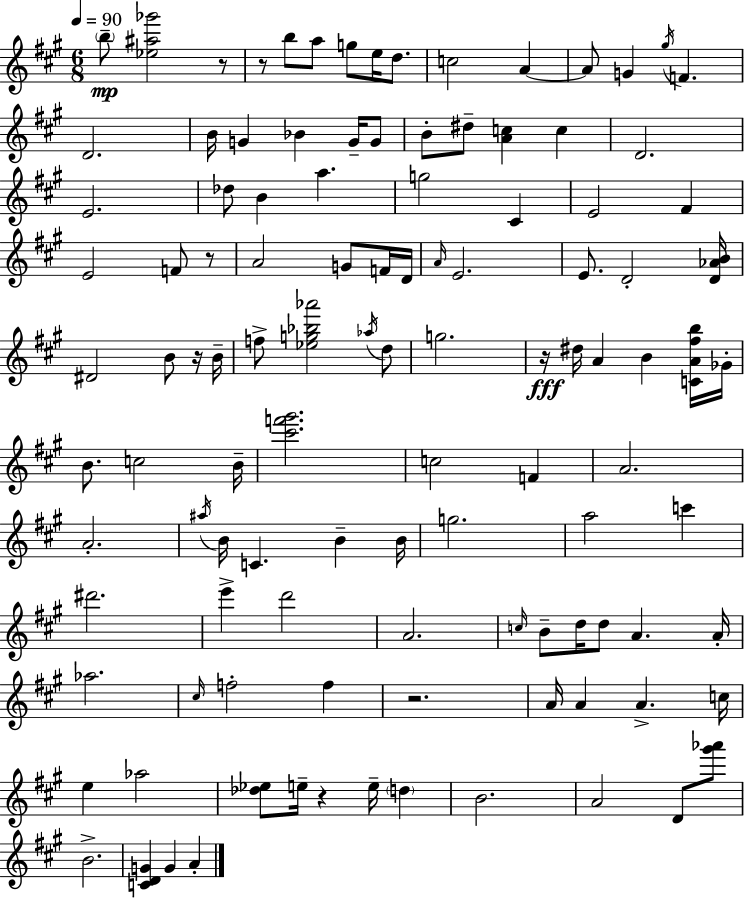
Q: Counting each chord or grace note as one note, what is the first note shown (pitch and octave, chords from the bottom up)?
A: B5